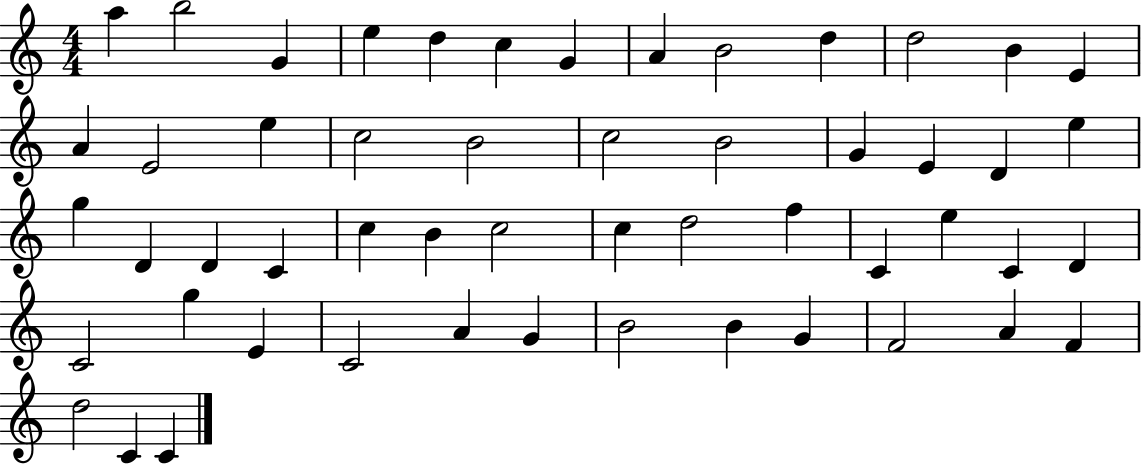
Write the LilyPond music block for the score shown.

{
  \clef treble
  \numericTimeSignature
  \time 4/4
  \key c \major
  a''4 b''2 g'4 | e''4 d''4 c''4 g'4 | a'4 b'2 d''4 | d''2 b'4 e'4 | \break a'4 e'2 e''4 | c''2 b'2 | c''2 b'2 | g'4 e'4 d'4 e''4 | \break g''4 d'4 d'4 c'4 | c''4 b'4 c''2 | c''4 d''2 f''4 | c'4 e''4 c'4 d'4 | \break c'2 g''4 e'4 | c'2 a'4 g'4 | b'2 b'4 g'4 | f'2 a'4 f'4 | \break d''2 c'4 c'4 | \bar "|."
}